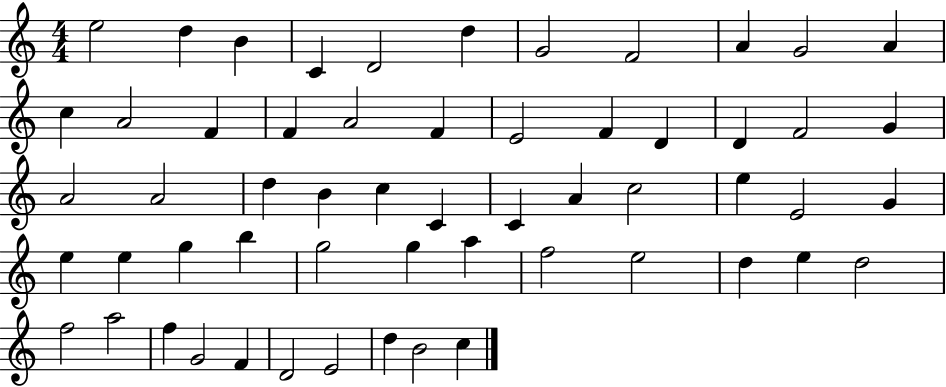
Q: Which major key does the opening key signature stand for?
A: C major